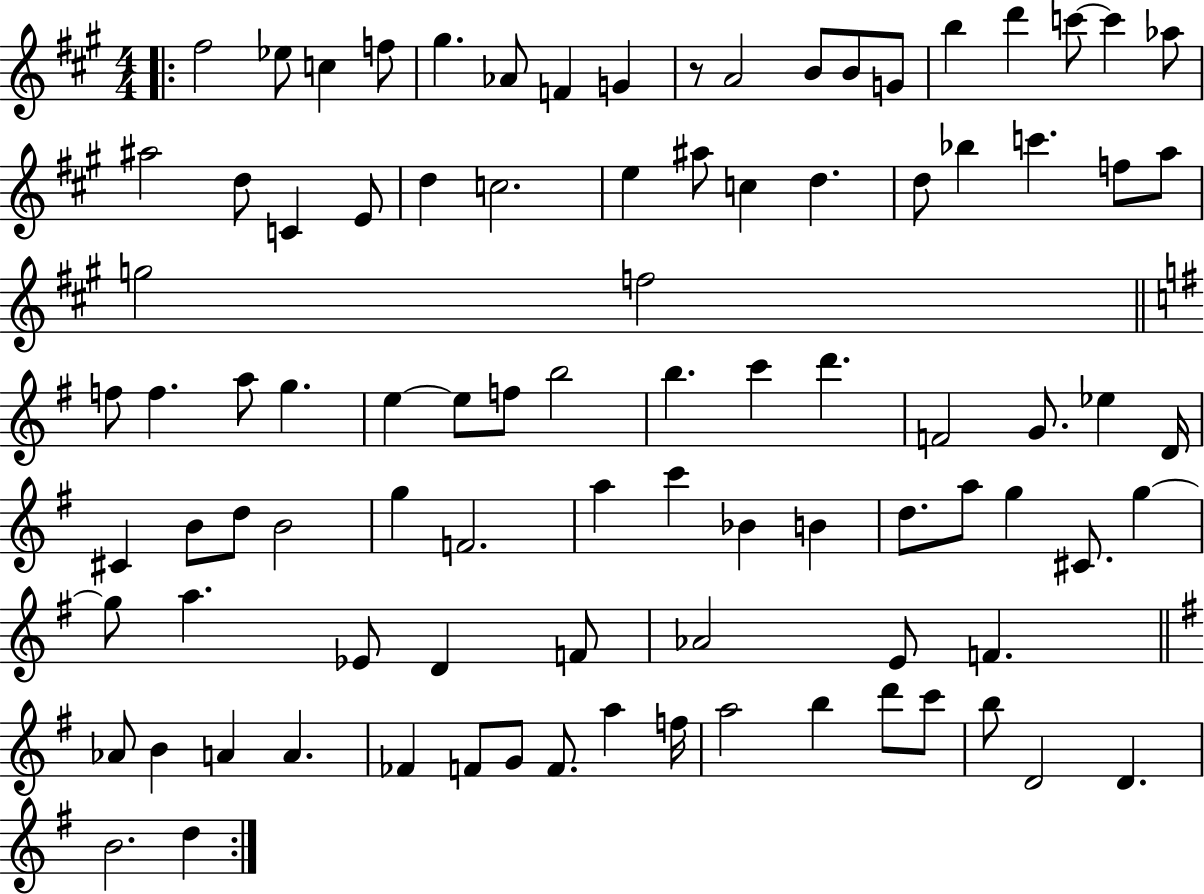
X:1
T:
M:4/4
L:1/8
K:A
|: f4 _e =c2 =f | g3 _A =F2 =G2 | z A4 B B =G | b2 d'2 =c'- =c'2 _a |
^a4 d =C2 E | d2 =c6 | e2 ^a =c2 d3 | d _b2 =c'3 =f a |
=g4 =f4 ||
K:G
=f =f3 a g3 | e2- e =f b4 | b3 c'2 d'3 | =F4 G3/2 _e2 D/2 |
^C2 B d B4 | g2 =F6 | a2 c'2 _B2 =B2 | d3/2 a g2 ^C3/2 g2- |
g a3 _E D2 =F | _A4 E =F3 ||
K:G
_A B2 =A2 =A3 | _F2 =F G =F3/2 a2 =f/2 | a4 b2 d' c' | b D4 D3 |
B6 d2 :|